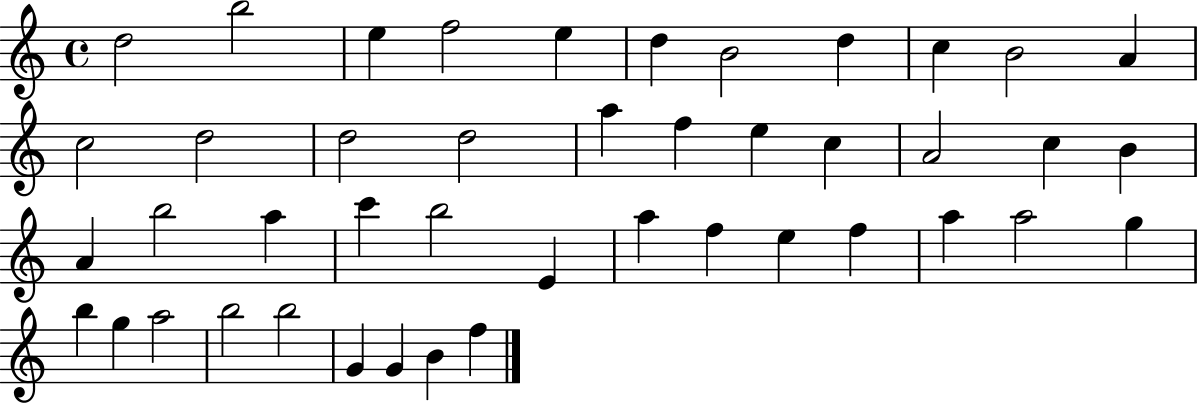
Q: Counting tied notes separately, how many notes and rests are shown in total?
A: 44